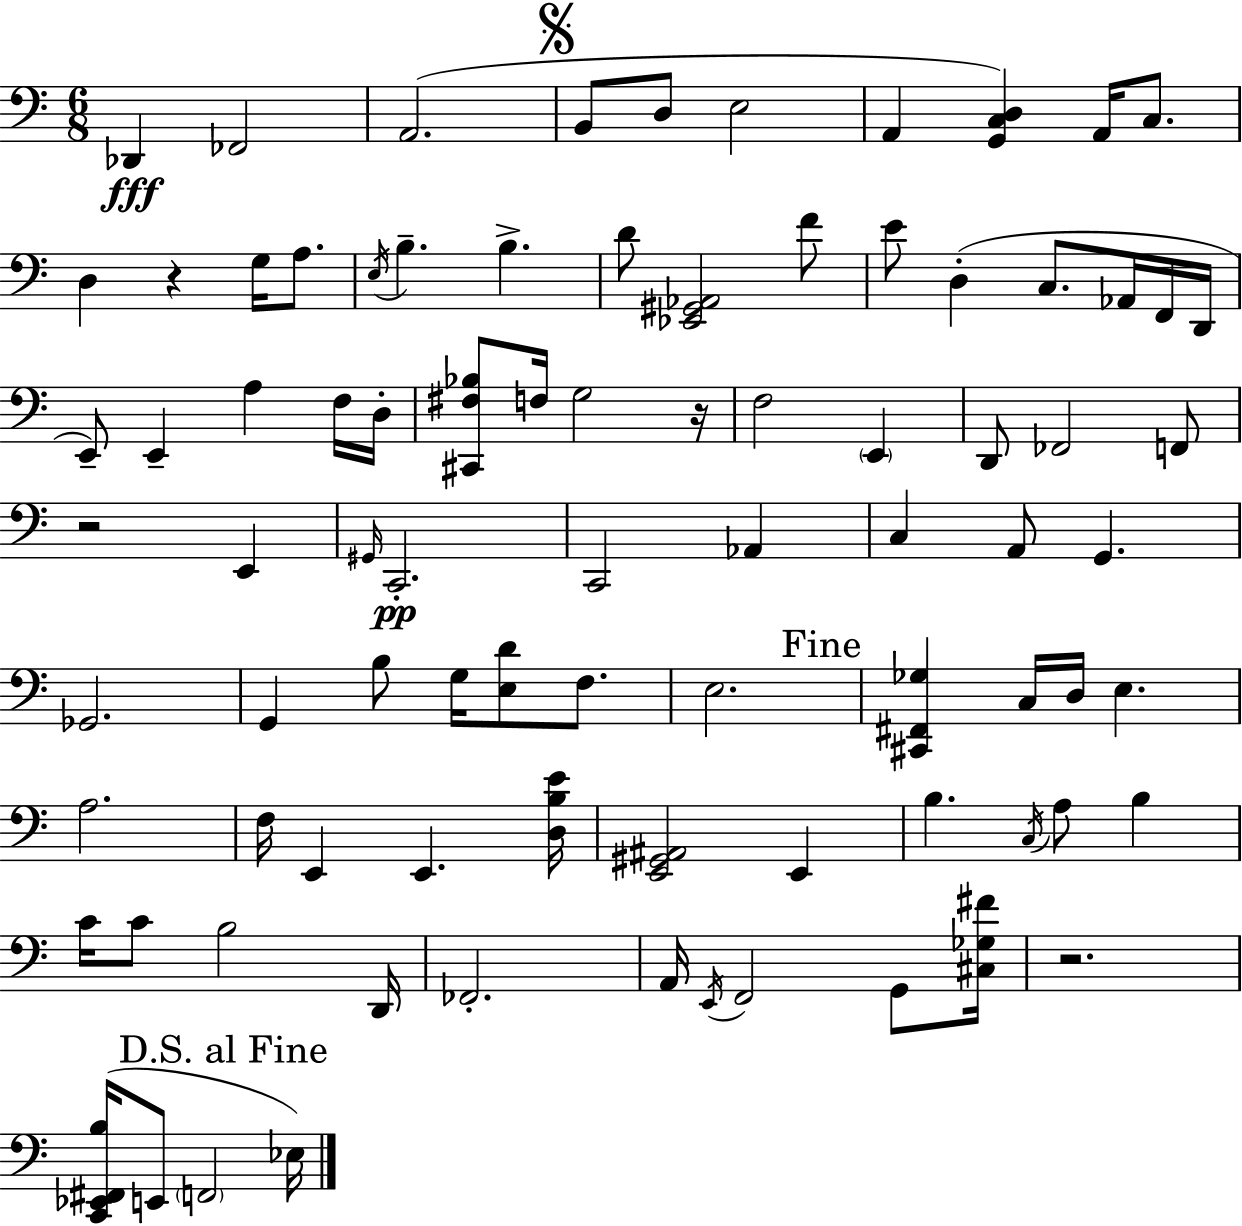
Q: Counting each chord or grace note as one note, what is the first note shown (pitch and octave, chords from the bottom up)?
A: Db2